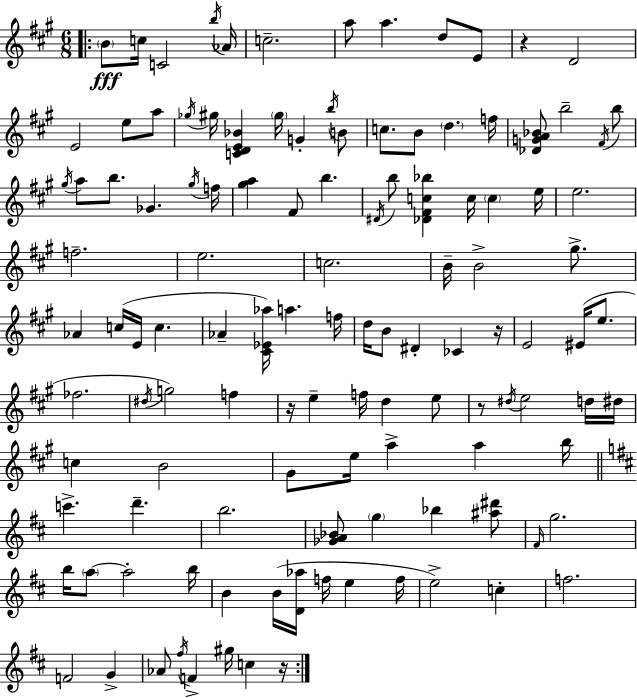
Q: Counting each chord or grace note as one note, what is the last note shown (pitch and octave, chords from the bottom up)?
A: C5